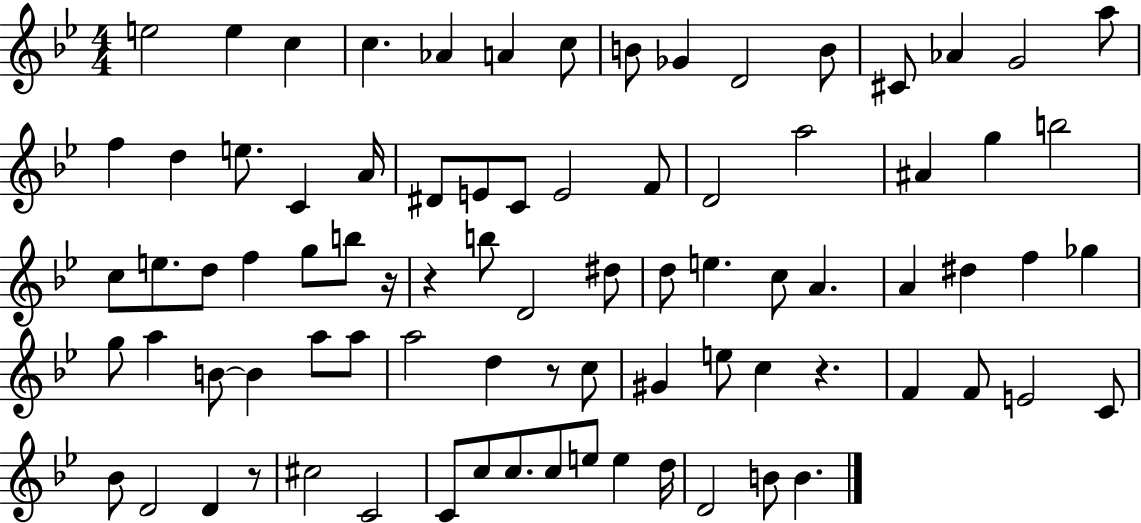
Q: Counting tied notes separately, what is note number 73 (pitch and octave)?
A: E5